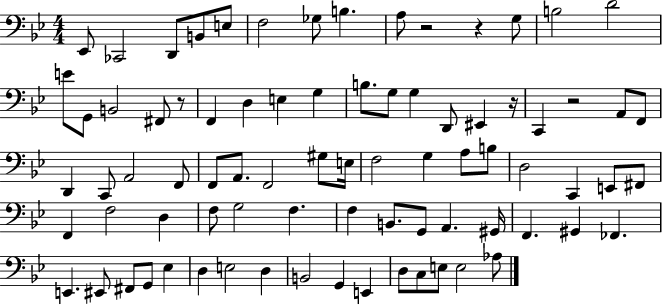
{
  \clef bass
  \numericTimeSignature
  \time 4/4
  \key bes \major
  ees,8 ces,2 d,8 b,8 e8 | f2 ges8 b4. | a8 r2 r4 g8 | b2 d'2 | \break e'8 g,8 b,2 fis,8 r8 | f,4 d4 e4 g4 | b8. g8 g4 d,8 eis,4 r16 | c,4 r2 a,8 f,8 | \break d,4 c,8 a,2 f,8 | f,8 a,8. f,2 gis8 e16 | f2 g4 a8 b8 | d2 c,4 e,8 fis,8 | \break f,4 f2 d4 | f8 g2 f4. | f4 b,8. g,8 a,4. gis,16 | f,4. gis,4 fes,4. | \break e,4. eis,8 fis,8 g,8 ees4 | d4 e2 d4 | b,2 g,4 e,4 | d8 c8 e8 e2 aes8 | \break \bar "|."
}